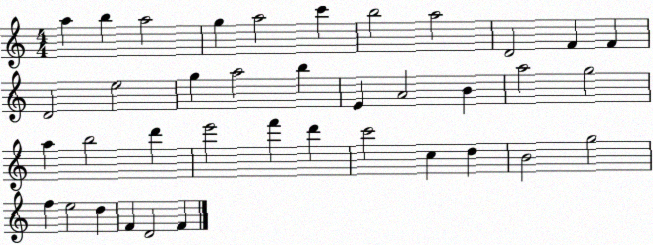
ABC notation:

X:1
T:
M:4/4
L:1/8
K:C
a2 b2 a4 | g2 a4 c'2 | b4 a4 | D4 F2 F2 |
D4 e4 | g2 a4 b2 | E2 A4 B2 | a4 g4 |
a2 b4 d'2 | e'4 f'2 d'2 | c'4 c2 d2 | B4 g4 |
f2 e4 d2 | F2 D4 F2 |]